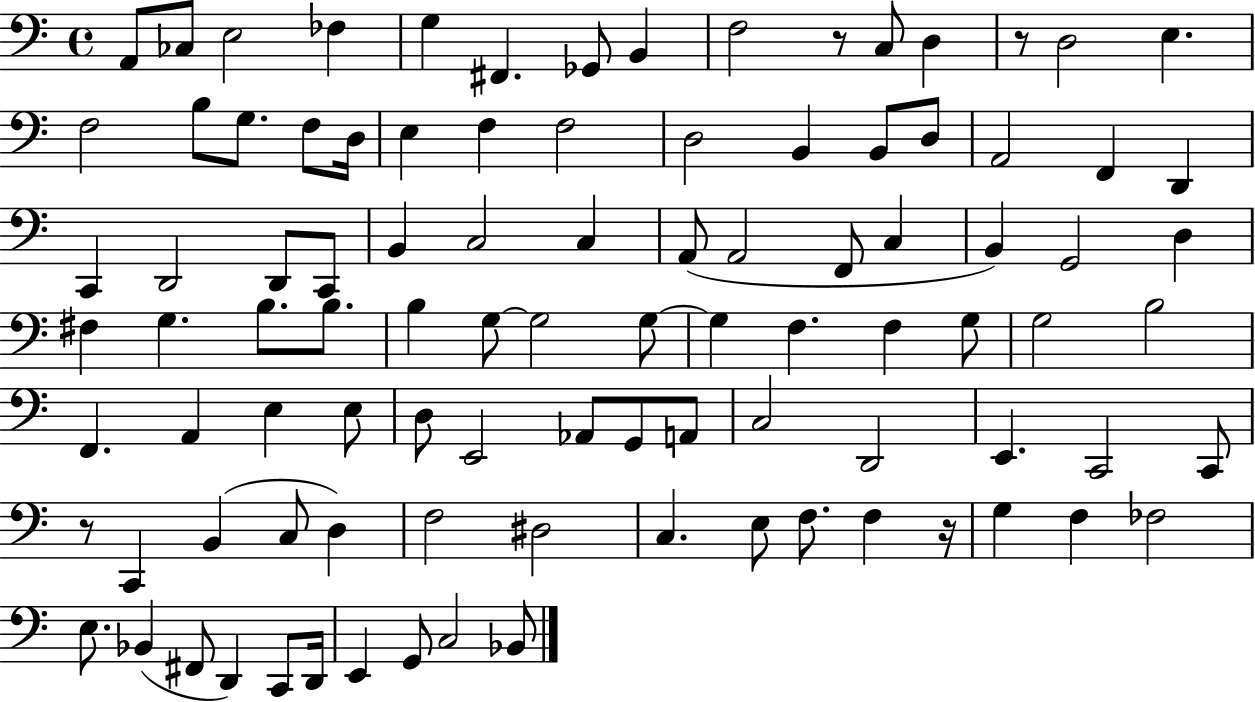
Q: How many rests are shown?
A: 4